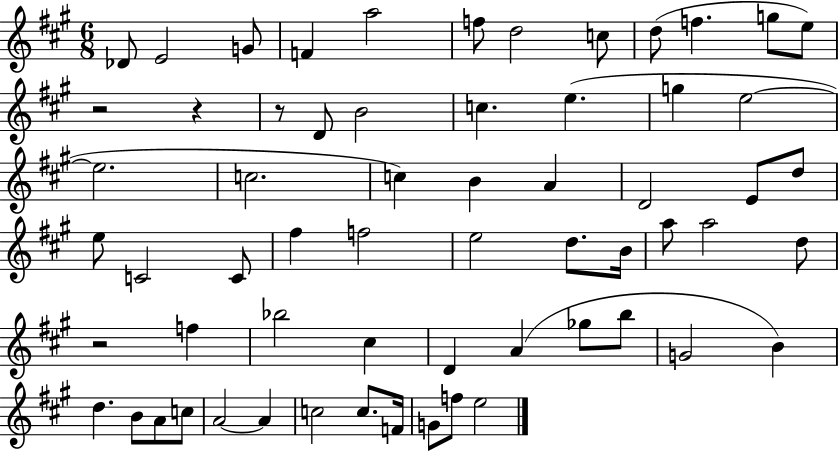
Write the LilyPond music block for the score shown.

{
  \clef treble
  \numericTimeSignature
  \time 6/8
  \key a \major
  des'8 e'2 g'8 | f'4 a''2 | f''8 d''2 c''8 | d''8( f''4. g''8 e''8) | \break r2 r4 | r8 d'8 b'2 | c''4. e''4.( | g''4 e''2~ | \break e''2. | c''2. | c''4) b'4 a'4 | d'2 e'8 d''8 | \break e''8 c'2 c'8 | fis''4 f''2 | e''2 d''8. b'16 | a''8 a''2 d''8 | \break r2 f''4 | bes''2 cis''4 | d'4 a'4( ges''8 b''8 | g'2 b'4) | \break d''4. b'8 a'8 c''8 | a'2~ a'4 | c''2 c''8. f'16 | g'8 f''8 e''2 | \break \bar "|."
}